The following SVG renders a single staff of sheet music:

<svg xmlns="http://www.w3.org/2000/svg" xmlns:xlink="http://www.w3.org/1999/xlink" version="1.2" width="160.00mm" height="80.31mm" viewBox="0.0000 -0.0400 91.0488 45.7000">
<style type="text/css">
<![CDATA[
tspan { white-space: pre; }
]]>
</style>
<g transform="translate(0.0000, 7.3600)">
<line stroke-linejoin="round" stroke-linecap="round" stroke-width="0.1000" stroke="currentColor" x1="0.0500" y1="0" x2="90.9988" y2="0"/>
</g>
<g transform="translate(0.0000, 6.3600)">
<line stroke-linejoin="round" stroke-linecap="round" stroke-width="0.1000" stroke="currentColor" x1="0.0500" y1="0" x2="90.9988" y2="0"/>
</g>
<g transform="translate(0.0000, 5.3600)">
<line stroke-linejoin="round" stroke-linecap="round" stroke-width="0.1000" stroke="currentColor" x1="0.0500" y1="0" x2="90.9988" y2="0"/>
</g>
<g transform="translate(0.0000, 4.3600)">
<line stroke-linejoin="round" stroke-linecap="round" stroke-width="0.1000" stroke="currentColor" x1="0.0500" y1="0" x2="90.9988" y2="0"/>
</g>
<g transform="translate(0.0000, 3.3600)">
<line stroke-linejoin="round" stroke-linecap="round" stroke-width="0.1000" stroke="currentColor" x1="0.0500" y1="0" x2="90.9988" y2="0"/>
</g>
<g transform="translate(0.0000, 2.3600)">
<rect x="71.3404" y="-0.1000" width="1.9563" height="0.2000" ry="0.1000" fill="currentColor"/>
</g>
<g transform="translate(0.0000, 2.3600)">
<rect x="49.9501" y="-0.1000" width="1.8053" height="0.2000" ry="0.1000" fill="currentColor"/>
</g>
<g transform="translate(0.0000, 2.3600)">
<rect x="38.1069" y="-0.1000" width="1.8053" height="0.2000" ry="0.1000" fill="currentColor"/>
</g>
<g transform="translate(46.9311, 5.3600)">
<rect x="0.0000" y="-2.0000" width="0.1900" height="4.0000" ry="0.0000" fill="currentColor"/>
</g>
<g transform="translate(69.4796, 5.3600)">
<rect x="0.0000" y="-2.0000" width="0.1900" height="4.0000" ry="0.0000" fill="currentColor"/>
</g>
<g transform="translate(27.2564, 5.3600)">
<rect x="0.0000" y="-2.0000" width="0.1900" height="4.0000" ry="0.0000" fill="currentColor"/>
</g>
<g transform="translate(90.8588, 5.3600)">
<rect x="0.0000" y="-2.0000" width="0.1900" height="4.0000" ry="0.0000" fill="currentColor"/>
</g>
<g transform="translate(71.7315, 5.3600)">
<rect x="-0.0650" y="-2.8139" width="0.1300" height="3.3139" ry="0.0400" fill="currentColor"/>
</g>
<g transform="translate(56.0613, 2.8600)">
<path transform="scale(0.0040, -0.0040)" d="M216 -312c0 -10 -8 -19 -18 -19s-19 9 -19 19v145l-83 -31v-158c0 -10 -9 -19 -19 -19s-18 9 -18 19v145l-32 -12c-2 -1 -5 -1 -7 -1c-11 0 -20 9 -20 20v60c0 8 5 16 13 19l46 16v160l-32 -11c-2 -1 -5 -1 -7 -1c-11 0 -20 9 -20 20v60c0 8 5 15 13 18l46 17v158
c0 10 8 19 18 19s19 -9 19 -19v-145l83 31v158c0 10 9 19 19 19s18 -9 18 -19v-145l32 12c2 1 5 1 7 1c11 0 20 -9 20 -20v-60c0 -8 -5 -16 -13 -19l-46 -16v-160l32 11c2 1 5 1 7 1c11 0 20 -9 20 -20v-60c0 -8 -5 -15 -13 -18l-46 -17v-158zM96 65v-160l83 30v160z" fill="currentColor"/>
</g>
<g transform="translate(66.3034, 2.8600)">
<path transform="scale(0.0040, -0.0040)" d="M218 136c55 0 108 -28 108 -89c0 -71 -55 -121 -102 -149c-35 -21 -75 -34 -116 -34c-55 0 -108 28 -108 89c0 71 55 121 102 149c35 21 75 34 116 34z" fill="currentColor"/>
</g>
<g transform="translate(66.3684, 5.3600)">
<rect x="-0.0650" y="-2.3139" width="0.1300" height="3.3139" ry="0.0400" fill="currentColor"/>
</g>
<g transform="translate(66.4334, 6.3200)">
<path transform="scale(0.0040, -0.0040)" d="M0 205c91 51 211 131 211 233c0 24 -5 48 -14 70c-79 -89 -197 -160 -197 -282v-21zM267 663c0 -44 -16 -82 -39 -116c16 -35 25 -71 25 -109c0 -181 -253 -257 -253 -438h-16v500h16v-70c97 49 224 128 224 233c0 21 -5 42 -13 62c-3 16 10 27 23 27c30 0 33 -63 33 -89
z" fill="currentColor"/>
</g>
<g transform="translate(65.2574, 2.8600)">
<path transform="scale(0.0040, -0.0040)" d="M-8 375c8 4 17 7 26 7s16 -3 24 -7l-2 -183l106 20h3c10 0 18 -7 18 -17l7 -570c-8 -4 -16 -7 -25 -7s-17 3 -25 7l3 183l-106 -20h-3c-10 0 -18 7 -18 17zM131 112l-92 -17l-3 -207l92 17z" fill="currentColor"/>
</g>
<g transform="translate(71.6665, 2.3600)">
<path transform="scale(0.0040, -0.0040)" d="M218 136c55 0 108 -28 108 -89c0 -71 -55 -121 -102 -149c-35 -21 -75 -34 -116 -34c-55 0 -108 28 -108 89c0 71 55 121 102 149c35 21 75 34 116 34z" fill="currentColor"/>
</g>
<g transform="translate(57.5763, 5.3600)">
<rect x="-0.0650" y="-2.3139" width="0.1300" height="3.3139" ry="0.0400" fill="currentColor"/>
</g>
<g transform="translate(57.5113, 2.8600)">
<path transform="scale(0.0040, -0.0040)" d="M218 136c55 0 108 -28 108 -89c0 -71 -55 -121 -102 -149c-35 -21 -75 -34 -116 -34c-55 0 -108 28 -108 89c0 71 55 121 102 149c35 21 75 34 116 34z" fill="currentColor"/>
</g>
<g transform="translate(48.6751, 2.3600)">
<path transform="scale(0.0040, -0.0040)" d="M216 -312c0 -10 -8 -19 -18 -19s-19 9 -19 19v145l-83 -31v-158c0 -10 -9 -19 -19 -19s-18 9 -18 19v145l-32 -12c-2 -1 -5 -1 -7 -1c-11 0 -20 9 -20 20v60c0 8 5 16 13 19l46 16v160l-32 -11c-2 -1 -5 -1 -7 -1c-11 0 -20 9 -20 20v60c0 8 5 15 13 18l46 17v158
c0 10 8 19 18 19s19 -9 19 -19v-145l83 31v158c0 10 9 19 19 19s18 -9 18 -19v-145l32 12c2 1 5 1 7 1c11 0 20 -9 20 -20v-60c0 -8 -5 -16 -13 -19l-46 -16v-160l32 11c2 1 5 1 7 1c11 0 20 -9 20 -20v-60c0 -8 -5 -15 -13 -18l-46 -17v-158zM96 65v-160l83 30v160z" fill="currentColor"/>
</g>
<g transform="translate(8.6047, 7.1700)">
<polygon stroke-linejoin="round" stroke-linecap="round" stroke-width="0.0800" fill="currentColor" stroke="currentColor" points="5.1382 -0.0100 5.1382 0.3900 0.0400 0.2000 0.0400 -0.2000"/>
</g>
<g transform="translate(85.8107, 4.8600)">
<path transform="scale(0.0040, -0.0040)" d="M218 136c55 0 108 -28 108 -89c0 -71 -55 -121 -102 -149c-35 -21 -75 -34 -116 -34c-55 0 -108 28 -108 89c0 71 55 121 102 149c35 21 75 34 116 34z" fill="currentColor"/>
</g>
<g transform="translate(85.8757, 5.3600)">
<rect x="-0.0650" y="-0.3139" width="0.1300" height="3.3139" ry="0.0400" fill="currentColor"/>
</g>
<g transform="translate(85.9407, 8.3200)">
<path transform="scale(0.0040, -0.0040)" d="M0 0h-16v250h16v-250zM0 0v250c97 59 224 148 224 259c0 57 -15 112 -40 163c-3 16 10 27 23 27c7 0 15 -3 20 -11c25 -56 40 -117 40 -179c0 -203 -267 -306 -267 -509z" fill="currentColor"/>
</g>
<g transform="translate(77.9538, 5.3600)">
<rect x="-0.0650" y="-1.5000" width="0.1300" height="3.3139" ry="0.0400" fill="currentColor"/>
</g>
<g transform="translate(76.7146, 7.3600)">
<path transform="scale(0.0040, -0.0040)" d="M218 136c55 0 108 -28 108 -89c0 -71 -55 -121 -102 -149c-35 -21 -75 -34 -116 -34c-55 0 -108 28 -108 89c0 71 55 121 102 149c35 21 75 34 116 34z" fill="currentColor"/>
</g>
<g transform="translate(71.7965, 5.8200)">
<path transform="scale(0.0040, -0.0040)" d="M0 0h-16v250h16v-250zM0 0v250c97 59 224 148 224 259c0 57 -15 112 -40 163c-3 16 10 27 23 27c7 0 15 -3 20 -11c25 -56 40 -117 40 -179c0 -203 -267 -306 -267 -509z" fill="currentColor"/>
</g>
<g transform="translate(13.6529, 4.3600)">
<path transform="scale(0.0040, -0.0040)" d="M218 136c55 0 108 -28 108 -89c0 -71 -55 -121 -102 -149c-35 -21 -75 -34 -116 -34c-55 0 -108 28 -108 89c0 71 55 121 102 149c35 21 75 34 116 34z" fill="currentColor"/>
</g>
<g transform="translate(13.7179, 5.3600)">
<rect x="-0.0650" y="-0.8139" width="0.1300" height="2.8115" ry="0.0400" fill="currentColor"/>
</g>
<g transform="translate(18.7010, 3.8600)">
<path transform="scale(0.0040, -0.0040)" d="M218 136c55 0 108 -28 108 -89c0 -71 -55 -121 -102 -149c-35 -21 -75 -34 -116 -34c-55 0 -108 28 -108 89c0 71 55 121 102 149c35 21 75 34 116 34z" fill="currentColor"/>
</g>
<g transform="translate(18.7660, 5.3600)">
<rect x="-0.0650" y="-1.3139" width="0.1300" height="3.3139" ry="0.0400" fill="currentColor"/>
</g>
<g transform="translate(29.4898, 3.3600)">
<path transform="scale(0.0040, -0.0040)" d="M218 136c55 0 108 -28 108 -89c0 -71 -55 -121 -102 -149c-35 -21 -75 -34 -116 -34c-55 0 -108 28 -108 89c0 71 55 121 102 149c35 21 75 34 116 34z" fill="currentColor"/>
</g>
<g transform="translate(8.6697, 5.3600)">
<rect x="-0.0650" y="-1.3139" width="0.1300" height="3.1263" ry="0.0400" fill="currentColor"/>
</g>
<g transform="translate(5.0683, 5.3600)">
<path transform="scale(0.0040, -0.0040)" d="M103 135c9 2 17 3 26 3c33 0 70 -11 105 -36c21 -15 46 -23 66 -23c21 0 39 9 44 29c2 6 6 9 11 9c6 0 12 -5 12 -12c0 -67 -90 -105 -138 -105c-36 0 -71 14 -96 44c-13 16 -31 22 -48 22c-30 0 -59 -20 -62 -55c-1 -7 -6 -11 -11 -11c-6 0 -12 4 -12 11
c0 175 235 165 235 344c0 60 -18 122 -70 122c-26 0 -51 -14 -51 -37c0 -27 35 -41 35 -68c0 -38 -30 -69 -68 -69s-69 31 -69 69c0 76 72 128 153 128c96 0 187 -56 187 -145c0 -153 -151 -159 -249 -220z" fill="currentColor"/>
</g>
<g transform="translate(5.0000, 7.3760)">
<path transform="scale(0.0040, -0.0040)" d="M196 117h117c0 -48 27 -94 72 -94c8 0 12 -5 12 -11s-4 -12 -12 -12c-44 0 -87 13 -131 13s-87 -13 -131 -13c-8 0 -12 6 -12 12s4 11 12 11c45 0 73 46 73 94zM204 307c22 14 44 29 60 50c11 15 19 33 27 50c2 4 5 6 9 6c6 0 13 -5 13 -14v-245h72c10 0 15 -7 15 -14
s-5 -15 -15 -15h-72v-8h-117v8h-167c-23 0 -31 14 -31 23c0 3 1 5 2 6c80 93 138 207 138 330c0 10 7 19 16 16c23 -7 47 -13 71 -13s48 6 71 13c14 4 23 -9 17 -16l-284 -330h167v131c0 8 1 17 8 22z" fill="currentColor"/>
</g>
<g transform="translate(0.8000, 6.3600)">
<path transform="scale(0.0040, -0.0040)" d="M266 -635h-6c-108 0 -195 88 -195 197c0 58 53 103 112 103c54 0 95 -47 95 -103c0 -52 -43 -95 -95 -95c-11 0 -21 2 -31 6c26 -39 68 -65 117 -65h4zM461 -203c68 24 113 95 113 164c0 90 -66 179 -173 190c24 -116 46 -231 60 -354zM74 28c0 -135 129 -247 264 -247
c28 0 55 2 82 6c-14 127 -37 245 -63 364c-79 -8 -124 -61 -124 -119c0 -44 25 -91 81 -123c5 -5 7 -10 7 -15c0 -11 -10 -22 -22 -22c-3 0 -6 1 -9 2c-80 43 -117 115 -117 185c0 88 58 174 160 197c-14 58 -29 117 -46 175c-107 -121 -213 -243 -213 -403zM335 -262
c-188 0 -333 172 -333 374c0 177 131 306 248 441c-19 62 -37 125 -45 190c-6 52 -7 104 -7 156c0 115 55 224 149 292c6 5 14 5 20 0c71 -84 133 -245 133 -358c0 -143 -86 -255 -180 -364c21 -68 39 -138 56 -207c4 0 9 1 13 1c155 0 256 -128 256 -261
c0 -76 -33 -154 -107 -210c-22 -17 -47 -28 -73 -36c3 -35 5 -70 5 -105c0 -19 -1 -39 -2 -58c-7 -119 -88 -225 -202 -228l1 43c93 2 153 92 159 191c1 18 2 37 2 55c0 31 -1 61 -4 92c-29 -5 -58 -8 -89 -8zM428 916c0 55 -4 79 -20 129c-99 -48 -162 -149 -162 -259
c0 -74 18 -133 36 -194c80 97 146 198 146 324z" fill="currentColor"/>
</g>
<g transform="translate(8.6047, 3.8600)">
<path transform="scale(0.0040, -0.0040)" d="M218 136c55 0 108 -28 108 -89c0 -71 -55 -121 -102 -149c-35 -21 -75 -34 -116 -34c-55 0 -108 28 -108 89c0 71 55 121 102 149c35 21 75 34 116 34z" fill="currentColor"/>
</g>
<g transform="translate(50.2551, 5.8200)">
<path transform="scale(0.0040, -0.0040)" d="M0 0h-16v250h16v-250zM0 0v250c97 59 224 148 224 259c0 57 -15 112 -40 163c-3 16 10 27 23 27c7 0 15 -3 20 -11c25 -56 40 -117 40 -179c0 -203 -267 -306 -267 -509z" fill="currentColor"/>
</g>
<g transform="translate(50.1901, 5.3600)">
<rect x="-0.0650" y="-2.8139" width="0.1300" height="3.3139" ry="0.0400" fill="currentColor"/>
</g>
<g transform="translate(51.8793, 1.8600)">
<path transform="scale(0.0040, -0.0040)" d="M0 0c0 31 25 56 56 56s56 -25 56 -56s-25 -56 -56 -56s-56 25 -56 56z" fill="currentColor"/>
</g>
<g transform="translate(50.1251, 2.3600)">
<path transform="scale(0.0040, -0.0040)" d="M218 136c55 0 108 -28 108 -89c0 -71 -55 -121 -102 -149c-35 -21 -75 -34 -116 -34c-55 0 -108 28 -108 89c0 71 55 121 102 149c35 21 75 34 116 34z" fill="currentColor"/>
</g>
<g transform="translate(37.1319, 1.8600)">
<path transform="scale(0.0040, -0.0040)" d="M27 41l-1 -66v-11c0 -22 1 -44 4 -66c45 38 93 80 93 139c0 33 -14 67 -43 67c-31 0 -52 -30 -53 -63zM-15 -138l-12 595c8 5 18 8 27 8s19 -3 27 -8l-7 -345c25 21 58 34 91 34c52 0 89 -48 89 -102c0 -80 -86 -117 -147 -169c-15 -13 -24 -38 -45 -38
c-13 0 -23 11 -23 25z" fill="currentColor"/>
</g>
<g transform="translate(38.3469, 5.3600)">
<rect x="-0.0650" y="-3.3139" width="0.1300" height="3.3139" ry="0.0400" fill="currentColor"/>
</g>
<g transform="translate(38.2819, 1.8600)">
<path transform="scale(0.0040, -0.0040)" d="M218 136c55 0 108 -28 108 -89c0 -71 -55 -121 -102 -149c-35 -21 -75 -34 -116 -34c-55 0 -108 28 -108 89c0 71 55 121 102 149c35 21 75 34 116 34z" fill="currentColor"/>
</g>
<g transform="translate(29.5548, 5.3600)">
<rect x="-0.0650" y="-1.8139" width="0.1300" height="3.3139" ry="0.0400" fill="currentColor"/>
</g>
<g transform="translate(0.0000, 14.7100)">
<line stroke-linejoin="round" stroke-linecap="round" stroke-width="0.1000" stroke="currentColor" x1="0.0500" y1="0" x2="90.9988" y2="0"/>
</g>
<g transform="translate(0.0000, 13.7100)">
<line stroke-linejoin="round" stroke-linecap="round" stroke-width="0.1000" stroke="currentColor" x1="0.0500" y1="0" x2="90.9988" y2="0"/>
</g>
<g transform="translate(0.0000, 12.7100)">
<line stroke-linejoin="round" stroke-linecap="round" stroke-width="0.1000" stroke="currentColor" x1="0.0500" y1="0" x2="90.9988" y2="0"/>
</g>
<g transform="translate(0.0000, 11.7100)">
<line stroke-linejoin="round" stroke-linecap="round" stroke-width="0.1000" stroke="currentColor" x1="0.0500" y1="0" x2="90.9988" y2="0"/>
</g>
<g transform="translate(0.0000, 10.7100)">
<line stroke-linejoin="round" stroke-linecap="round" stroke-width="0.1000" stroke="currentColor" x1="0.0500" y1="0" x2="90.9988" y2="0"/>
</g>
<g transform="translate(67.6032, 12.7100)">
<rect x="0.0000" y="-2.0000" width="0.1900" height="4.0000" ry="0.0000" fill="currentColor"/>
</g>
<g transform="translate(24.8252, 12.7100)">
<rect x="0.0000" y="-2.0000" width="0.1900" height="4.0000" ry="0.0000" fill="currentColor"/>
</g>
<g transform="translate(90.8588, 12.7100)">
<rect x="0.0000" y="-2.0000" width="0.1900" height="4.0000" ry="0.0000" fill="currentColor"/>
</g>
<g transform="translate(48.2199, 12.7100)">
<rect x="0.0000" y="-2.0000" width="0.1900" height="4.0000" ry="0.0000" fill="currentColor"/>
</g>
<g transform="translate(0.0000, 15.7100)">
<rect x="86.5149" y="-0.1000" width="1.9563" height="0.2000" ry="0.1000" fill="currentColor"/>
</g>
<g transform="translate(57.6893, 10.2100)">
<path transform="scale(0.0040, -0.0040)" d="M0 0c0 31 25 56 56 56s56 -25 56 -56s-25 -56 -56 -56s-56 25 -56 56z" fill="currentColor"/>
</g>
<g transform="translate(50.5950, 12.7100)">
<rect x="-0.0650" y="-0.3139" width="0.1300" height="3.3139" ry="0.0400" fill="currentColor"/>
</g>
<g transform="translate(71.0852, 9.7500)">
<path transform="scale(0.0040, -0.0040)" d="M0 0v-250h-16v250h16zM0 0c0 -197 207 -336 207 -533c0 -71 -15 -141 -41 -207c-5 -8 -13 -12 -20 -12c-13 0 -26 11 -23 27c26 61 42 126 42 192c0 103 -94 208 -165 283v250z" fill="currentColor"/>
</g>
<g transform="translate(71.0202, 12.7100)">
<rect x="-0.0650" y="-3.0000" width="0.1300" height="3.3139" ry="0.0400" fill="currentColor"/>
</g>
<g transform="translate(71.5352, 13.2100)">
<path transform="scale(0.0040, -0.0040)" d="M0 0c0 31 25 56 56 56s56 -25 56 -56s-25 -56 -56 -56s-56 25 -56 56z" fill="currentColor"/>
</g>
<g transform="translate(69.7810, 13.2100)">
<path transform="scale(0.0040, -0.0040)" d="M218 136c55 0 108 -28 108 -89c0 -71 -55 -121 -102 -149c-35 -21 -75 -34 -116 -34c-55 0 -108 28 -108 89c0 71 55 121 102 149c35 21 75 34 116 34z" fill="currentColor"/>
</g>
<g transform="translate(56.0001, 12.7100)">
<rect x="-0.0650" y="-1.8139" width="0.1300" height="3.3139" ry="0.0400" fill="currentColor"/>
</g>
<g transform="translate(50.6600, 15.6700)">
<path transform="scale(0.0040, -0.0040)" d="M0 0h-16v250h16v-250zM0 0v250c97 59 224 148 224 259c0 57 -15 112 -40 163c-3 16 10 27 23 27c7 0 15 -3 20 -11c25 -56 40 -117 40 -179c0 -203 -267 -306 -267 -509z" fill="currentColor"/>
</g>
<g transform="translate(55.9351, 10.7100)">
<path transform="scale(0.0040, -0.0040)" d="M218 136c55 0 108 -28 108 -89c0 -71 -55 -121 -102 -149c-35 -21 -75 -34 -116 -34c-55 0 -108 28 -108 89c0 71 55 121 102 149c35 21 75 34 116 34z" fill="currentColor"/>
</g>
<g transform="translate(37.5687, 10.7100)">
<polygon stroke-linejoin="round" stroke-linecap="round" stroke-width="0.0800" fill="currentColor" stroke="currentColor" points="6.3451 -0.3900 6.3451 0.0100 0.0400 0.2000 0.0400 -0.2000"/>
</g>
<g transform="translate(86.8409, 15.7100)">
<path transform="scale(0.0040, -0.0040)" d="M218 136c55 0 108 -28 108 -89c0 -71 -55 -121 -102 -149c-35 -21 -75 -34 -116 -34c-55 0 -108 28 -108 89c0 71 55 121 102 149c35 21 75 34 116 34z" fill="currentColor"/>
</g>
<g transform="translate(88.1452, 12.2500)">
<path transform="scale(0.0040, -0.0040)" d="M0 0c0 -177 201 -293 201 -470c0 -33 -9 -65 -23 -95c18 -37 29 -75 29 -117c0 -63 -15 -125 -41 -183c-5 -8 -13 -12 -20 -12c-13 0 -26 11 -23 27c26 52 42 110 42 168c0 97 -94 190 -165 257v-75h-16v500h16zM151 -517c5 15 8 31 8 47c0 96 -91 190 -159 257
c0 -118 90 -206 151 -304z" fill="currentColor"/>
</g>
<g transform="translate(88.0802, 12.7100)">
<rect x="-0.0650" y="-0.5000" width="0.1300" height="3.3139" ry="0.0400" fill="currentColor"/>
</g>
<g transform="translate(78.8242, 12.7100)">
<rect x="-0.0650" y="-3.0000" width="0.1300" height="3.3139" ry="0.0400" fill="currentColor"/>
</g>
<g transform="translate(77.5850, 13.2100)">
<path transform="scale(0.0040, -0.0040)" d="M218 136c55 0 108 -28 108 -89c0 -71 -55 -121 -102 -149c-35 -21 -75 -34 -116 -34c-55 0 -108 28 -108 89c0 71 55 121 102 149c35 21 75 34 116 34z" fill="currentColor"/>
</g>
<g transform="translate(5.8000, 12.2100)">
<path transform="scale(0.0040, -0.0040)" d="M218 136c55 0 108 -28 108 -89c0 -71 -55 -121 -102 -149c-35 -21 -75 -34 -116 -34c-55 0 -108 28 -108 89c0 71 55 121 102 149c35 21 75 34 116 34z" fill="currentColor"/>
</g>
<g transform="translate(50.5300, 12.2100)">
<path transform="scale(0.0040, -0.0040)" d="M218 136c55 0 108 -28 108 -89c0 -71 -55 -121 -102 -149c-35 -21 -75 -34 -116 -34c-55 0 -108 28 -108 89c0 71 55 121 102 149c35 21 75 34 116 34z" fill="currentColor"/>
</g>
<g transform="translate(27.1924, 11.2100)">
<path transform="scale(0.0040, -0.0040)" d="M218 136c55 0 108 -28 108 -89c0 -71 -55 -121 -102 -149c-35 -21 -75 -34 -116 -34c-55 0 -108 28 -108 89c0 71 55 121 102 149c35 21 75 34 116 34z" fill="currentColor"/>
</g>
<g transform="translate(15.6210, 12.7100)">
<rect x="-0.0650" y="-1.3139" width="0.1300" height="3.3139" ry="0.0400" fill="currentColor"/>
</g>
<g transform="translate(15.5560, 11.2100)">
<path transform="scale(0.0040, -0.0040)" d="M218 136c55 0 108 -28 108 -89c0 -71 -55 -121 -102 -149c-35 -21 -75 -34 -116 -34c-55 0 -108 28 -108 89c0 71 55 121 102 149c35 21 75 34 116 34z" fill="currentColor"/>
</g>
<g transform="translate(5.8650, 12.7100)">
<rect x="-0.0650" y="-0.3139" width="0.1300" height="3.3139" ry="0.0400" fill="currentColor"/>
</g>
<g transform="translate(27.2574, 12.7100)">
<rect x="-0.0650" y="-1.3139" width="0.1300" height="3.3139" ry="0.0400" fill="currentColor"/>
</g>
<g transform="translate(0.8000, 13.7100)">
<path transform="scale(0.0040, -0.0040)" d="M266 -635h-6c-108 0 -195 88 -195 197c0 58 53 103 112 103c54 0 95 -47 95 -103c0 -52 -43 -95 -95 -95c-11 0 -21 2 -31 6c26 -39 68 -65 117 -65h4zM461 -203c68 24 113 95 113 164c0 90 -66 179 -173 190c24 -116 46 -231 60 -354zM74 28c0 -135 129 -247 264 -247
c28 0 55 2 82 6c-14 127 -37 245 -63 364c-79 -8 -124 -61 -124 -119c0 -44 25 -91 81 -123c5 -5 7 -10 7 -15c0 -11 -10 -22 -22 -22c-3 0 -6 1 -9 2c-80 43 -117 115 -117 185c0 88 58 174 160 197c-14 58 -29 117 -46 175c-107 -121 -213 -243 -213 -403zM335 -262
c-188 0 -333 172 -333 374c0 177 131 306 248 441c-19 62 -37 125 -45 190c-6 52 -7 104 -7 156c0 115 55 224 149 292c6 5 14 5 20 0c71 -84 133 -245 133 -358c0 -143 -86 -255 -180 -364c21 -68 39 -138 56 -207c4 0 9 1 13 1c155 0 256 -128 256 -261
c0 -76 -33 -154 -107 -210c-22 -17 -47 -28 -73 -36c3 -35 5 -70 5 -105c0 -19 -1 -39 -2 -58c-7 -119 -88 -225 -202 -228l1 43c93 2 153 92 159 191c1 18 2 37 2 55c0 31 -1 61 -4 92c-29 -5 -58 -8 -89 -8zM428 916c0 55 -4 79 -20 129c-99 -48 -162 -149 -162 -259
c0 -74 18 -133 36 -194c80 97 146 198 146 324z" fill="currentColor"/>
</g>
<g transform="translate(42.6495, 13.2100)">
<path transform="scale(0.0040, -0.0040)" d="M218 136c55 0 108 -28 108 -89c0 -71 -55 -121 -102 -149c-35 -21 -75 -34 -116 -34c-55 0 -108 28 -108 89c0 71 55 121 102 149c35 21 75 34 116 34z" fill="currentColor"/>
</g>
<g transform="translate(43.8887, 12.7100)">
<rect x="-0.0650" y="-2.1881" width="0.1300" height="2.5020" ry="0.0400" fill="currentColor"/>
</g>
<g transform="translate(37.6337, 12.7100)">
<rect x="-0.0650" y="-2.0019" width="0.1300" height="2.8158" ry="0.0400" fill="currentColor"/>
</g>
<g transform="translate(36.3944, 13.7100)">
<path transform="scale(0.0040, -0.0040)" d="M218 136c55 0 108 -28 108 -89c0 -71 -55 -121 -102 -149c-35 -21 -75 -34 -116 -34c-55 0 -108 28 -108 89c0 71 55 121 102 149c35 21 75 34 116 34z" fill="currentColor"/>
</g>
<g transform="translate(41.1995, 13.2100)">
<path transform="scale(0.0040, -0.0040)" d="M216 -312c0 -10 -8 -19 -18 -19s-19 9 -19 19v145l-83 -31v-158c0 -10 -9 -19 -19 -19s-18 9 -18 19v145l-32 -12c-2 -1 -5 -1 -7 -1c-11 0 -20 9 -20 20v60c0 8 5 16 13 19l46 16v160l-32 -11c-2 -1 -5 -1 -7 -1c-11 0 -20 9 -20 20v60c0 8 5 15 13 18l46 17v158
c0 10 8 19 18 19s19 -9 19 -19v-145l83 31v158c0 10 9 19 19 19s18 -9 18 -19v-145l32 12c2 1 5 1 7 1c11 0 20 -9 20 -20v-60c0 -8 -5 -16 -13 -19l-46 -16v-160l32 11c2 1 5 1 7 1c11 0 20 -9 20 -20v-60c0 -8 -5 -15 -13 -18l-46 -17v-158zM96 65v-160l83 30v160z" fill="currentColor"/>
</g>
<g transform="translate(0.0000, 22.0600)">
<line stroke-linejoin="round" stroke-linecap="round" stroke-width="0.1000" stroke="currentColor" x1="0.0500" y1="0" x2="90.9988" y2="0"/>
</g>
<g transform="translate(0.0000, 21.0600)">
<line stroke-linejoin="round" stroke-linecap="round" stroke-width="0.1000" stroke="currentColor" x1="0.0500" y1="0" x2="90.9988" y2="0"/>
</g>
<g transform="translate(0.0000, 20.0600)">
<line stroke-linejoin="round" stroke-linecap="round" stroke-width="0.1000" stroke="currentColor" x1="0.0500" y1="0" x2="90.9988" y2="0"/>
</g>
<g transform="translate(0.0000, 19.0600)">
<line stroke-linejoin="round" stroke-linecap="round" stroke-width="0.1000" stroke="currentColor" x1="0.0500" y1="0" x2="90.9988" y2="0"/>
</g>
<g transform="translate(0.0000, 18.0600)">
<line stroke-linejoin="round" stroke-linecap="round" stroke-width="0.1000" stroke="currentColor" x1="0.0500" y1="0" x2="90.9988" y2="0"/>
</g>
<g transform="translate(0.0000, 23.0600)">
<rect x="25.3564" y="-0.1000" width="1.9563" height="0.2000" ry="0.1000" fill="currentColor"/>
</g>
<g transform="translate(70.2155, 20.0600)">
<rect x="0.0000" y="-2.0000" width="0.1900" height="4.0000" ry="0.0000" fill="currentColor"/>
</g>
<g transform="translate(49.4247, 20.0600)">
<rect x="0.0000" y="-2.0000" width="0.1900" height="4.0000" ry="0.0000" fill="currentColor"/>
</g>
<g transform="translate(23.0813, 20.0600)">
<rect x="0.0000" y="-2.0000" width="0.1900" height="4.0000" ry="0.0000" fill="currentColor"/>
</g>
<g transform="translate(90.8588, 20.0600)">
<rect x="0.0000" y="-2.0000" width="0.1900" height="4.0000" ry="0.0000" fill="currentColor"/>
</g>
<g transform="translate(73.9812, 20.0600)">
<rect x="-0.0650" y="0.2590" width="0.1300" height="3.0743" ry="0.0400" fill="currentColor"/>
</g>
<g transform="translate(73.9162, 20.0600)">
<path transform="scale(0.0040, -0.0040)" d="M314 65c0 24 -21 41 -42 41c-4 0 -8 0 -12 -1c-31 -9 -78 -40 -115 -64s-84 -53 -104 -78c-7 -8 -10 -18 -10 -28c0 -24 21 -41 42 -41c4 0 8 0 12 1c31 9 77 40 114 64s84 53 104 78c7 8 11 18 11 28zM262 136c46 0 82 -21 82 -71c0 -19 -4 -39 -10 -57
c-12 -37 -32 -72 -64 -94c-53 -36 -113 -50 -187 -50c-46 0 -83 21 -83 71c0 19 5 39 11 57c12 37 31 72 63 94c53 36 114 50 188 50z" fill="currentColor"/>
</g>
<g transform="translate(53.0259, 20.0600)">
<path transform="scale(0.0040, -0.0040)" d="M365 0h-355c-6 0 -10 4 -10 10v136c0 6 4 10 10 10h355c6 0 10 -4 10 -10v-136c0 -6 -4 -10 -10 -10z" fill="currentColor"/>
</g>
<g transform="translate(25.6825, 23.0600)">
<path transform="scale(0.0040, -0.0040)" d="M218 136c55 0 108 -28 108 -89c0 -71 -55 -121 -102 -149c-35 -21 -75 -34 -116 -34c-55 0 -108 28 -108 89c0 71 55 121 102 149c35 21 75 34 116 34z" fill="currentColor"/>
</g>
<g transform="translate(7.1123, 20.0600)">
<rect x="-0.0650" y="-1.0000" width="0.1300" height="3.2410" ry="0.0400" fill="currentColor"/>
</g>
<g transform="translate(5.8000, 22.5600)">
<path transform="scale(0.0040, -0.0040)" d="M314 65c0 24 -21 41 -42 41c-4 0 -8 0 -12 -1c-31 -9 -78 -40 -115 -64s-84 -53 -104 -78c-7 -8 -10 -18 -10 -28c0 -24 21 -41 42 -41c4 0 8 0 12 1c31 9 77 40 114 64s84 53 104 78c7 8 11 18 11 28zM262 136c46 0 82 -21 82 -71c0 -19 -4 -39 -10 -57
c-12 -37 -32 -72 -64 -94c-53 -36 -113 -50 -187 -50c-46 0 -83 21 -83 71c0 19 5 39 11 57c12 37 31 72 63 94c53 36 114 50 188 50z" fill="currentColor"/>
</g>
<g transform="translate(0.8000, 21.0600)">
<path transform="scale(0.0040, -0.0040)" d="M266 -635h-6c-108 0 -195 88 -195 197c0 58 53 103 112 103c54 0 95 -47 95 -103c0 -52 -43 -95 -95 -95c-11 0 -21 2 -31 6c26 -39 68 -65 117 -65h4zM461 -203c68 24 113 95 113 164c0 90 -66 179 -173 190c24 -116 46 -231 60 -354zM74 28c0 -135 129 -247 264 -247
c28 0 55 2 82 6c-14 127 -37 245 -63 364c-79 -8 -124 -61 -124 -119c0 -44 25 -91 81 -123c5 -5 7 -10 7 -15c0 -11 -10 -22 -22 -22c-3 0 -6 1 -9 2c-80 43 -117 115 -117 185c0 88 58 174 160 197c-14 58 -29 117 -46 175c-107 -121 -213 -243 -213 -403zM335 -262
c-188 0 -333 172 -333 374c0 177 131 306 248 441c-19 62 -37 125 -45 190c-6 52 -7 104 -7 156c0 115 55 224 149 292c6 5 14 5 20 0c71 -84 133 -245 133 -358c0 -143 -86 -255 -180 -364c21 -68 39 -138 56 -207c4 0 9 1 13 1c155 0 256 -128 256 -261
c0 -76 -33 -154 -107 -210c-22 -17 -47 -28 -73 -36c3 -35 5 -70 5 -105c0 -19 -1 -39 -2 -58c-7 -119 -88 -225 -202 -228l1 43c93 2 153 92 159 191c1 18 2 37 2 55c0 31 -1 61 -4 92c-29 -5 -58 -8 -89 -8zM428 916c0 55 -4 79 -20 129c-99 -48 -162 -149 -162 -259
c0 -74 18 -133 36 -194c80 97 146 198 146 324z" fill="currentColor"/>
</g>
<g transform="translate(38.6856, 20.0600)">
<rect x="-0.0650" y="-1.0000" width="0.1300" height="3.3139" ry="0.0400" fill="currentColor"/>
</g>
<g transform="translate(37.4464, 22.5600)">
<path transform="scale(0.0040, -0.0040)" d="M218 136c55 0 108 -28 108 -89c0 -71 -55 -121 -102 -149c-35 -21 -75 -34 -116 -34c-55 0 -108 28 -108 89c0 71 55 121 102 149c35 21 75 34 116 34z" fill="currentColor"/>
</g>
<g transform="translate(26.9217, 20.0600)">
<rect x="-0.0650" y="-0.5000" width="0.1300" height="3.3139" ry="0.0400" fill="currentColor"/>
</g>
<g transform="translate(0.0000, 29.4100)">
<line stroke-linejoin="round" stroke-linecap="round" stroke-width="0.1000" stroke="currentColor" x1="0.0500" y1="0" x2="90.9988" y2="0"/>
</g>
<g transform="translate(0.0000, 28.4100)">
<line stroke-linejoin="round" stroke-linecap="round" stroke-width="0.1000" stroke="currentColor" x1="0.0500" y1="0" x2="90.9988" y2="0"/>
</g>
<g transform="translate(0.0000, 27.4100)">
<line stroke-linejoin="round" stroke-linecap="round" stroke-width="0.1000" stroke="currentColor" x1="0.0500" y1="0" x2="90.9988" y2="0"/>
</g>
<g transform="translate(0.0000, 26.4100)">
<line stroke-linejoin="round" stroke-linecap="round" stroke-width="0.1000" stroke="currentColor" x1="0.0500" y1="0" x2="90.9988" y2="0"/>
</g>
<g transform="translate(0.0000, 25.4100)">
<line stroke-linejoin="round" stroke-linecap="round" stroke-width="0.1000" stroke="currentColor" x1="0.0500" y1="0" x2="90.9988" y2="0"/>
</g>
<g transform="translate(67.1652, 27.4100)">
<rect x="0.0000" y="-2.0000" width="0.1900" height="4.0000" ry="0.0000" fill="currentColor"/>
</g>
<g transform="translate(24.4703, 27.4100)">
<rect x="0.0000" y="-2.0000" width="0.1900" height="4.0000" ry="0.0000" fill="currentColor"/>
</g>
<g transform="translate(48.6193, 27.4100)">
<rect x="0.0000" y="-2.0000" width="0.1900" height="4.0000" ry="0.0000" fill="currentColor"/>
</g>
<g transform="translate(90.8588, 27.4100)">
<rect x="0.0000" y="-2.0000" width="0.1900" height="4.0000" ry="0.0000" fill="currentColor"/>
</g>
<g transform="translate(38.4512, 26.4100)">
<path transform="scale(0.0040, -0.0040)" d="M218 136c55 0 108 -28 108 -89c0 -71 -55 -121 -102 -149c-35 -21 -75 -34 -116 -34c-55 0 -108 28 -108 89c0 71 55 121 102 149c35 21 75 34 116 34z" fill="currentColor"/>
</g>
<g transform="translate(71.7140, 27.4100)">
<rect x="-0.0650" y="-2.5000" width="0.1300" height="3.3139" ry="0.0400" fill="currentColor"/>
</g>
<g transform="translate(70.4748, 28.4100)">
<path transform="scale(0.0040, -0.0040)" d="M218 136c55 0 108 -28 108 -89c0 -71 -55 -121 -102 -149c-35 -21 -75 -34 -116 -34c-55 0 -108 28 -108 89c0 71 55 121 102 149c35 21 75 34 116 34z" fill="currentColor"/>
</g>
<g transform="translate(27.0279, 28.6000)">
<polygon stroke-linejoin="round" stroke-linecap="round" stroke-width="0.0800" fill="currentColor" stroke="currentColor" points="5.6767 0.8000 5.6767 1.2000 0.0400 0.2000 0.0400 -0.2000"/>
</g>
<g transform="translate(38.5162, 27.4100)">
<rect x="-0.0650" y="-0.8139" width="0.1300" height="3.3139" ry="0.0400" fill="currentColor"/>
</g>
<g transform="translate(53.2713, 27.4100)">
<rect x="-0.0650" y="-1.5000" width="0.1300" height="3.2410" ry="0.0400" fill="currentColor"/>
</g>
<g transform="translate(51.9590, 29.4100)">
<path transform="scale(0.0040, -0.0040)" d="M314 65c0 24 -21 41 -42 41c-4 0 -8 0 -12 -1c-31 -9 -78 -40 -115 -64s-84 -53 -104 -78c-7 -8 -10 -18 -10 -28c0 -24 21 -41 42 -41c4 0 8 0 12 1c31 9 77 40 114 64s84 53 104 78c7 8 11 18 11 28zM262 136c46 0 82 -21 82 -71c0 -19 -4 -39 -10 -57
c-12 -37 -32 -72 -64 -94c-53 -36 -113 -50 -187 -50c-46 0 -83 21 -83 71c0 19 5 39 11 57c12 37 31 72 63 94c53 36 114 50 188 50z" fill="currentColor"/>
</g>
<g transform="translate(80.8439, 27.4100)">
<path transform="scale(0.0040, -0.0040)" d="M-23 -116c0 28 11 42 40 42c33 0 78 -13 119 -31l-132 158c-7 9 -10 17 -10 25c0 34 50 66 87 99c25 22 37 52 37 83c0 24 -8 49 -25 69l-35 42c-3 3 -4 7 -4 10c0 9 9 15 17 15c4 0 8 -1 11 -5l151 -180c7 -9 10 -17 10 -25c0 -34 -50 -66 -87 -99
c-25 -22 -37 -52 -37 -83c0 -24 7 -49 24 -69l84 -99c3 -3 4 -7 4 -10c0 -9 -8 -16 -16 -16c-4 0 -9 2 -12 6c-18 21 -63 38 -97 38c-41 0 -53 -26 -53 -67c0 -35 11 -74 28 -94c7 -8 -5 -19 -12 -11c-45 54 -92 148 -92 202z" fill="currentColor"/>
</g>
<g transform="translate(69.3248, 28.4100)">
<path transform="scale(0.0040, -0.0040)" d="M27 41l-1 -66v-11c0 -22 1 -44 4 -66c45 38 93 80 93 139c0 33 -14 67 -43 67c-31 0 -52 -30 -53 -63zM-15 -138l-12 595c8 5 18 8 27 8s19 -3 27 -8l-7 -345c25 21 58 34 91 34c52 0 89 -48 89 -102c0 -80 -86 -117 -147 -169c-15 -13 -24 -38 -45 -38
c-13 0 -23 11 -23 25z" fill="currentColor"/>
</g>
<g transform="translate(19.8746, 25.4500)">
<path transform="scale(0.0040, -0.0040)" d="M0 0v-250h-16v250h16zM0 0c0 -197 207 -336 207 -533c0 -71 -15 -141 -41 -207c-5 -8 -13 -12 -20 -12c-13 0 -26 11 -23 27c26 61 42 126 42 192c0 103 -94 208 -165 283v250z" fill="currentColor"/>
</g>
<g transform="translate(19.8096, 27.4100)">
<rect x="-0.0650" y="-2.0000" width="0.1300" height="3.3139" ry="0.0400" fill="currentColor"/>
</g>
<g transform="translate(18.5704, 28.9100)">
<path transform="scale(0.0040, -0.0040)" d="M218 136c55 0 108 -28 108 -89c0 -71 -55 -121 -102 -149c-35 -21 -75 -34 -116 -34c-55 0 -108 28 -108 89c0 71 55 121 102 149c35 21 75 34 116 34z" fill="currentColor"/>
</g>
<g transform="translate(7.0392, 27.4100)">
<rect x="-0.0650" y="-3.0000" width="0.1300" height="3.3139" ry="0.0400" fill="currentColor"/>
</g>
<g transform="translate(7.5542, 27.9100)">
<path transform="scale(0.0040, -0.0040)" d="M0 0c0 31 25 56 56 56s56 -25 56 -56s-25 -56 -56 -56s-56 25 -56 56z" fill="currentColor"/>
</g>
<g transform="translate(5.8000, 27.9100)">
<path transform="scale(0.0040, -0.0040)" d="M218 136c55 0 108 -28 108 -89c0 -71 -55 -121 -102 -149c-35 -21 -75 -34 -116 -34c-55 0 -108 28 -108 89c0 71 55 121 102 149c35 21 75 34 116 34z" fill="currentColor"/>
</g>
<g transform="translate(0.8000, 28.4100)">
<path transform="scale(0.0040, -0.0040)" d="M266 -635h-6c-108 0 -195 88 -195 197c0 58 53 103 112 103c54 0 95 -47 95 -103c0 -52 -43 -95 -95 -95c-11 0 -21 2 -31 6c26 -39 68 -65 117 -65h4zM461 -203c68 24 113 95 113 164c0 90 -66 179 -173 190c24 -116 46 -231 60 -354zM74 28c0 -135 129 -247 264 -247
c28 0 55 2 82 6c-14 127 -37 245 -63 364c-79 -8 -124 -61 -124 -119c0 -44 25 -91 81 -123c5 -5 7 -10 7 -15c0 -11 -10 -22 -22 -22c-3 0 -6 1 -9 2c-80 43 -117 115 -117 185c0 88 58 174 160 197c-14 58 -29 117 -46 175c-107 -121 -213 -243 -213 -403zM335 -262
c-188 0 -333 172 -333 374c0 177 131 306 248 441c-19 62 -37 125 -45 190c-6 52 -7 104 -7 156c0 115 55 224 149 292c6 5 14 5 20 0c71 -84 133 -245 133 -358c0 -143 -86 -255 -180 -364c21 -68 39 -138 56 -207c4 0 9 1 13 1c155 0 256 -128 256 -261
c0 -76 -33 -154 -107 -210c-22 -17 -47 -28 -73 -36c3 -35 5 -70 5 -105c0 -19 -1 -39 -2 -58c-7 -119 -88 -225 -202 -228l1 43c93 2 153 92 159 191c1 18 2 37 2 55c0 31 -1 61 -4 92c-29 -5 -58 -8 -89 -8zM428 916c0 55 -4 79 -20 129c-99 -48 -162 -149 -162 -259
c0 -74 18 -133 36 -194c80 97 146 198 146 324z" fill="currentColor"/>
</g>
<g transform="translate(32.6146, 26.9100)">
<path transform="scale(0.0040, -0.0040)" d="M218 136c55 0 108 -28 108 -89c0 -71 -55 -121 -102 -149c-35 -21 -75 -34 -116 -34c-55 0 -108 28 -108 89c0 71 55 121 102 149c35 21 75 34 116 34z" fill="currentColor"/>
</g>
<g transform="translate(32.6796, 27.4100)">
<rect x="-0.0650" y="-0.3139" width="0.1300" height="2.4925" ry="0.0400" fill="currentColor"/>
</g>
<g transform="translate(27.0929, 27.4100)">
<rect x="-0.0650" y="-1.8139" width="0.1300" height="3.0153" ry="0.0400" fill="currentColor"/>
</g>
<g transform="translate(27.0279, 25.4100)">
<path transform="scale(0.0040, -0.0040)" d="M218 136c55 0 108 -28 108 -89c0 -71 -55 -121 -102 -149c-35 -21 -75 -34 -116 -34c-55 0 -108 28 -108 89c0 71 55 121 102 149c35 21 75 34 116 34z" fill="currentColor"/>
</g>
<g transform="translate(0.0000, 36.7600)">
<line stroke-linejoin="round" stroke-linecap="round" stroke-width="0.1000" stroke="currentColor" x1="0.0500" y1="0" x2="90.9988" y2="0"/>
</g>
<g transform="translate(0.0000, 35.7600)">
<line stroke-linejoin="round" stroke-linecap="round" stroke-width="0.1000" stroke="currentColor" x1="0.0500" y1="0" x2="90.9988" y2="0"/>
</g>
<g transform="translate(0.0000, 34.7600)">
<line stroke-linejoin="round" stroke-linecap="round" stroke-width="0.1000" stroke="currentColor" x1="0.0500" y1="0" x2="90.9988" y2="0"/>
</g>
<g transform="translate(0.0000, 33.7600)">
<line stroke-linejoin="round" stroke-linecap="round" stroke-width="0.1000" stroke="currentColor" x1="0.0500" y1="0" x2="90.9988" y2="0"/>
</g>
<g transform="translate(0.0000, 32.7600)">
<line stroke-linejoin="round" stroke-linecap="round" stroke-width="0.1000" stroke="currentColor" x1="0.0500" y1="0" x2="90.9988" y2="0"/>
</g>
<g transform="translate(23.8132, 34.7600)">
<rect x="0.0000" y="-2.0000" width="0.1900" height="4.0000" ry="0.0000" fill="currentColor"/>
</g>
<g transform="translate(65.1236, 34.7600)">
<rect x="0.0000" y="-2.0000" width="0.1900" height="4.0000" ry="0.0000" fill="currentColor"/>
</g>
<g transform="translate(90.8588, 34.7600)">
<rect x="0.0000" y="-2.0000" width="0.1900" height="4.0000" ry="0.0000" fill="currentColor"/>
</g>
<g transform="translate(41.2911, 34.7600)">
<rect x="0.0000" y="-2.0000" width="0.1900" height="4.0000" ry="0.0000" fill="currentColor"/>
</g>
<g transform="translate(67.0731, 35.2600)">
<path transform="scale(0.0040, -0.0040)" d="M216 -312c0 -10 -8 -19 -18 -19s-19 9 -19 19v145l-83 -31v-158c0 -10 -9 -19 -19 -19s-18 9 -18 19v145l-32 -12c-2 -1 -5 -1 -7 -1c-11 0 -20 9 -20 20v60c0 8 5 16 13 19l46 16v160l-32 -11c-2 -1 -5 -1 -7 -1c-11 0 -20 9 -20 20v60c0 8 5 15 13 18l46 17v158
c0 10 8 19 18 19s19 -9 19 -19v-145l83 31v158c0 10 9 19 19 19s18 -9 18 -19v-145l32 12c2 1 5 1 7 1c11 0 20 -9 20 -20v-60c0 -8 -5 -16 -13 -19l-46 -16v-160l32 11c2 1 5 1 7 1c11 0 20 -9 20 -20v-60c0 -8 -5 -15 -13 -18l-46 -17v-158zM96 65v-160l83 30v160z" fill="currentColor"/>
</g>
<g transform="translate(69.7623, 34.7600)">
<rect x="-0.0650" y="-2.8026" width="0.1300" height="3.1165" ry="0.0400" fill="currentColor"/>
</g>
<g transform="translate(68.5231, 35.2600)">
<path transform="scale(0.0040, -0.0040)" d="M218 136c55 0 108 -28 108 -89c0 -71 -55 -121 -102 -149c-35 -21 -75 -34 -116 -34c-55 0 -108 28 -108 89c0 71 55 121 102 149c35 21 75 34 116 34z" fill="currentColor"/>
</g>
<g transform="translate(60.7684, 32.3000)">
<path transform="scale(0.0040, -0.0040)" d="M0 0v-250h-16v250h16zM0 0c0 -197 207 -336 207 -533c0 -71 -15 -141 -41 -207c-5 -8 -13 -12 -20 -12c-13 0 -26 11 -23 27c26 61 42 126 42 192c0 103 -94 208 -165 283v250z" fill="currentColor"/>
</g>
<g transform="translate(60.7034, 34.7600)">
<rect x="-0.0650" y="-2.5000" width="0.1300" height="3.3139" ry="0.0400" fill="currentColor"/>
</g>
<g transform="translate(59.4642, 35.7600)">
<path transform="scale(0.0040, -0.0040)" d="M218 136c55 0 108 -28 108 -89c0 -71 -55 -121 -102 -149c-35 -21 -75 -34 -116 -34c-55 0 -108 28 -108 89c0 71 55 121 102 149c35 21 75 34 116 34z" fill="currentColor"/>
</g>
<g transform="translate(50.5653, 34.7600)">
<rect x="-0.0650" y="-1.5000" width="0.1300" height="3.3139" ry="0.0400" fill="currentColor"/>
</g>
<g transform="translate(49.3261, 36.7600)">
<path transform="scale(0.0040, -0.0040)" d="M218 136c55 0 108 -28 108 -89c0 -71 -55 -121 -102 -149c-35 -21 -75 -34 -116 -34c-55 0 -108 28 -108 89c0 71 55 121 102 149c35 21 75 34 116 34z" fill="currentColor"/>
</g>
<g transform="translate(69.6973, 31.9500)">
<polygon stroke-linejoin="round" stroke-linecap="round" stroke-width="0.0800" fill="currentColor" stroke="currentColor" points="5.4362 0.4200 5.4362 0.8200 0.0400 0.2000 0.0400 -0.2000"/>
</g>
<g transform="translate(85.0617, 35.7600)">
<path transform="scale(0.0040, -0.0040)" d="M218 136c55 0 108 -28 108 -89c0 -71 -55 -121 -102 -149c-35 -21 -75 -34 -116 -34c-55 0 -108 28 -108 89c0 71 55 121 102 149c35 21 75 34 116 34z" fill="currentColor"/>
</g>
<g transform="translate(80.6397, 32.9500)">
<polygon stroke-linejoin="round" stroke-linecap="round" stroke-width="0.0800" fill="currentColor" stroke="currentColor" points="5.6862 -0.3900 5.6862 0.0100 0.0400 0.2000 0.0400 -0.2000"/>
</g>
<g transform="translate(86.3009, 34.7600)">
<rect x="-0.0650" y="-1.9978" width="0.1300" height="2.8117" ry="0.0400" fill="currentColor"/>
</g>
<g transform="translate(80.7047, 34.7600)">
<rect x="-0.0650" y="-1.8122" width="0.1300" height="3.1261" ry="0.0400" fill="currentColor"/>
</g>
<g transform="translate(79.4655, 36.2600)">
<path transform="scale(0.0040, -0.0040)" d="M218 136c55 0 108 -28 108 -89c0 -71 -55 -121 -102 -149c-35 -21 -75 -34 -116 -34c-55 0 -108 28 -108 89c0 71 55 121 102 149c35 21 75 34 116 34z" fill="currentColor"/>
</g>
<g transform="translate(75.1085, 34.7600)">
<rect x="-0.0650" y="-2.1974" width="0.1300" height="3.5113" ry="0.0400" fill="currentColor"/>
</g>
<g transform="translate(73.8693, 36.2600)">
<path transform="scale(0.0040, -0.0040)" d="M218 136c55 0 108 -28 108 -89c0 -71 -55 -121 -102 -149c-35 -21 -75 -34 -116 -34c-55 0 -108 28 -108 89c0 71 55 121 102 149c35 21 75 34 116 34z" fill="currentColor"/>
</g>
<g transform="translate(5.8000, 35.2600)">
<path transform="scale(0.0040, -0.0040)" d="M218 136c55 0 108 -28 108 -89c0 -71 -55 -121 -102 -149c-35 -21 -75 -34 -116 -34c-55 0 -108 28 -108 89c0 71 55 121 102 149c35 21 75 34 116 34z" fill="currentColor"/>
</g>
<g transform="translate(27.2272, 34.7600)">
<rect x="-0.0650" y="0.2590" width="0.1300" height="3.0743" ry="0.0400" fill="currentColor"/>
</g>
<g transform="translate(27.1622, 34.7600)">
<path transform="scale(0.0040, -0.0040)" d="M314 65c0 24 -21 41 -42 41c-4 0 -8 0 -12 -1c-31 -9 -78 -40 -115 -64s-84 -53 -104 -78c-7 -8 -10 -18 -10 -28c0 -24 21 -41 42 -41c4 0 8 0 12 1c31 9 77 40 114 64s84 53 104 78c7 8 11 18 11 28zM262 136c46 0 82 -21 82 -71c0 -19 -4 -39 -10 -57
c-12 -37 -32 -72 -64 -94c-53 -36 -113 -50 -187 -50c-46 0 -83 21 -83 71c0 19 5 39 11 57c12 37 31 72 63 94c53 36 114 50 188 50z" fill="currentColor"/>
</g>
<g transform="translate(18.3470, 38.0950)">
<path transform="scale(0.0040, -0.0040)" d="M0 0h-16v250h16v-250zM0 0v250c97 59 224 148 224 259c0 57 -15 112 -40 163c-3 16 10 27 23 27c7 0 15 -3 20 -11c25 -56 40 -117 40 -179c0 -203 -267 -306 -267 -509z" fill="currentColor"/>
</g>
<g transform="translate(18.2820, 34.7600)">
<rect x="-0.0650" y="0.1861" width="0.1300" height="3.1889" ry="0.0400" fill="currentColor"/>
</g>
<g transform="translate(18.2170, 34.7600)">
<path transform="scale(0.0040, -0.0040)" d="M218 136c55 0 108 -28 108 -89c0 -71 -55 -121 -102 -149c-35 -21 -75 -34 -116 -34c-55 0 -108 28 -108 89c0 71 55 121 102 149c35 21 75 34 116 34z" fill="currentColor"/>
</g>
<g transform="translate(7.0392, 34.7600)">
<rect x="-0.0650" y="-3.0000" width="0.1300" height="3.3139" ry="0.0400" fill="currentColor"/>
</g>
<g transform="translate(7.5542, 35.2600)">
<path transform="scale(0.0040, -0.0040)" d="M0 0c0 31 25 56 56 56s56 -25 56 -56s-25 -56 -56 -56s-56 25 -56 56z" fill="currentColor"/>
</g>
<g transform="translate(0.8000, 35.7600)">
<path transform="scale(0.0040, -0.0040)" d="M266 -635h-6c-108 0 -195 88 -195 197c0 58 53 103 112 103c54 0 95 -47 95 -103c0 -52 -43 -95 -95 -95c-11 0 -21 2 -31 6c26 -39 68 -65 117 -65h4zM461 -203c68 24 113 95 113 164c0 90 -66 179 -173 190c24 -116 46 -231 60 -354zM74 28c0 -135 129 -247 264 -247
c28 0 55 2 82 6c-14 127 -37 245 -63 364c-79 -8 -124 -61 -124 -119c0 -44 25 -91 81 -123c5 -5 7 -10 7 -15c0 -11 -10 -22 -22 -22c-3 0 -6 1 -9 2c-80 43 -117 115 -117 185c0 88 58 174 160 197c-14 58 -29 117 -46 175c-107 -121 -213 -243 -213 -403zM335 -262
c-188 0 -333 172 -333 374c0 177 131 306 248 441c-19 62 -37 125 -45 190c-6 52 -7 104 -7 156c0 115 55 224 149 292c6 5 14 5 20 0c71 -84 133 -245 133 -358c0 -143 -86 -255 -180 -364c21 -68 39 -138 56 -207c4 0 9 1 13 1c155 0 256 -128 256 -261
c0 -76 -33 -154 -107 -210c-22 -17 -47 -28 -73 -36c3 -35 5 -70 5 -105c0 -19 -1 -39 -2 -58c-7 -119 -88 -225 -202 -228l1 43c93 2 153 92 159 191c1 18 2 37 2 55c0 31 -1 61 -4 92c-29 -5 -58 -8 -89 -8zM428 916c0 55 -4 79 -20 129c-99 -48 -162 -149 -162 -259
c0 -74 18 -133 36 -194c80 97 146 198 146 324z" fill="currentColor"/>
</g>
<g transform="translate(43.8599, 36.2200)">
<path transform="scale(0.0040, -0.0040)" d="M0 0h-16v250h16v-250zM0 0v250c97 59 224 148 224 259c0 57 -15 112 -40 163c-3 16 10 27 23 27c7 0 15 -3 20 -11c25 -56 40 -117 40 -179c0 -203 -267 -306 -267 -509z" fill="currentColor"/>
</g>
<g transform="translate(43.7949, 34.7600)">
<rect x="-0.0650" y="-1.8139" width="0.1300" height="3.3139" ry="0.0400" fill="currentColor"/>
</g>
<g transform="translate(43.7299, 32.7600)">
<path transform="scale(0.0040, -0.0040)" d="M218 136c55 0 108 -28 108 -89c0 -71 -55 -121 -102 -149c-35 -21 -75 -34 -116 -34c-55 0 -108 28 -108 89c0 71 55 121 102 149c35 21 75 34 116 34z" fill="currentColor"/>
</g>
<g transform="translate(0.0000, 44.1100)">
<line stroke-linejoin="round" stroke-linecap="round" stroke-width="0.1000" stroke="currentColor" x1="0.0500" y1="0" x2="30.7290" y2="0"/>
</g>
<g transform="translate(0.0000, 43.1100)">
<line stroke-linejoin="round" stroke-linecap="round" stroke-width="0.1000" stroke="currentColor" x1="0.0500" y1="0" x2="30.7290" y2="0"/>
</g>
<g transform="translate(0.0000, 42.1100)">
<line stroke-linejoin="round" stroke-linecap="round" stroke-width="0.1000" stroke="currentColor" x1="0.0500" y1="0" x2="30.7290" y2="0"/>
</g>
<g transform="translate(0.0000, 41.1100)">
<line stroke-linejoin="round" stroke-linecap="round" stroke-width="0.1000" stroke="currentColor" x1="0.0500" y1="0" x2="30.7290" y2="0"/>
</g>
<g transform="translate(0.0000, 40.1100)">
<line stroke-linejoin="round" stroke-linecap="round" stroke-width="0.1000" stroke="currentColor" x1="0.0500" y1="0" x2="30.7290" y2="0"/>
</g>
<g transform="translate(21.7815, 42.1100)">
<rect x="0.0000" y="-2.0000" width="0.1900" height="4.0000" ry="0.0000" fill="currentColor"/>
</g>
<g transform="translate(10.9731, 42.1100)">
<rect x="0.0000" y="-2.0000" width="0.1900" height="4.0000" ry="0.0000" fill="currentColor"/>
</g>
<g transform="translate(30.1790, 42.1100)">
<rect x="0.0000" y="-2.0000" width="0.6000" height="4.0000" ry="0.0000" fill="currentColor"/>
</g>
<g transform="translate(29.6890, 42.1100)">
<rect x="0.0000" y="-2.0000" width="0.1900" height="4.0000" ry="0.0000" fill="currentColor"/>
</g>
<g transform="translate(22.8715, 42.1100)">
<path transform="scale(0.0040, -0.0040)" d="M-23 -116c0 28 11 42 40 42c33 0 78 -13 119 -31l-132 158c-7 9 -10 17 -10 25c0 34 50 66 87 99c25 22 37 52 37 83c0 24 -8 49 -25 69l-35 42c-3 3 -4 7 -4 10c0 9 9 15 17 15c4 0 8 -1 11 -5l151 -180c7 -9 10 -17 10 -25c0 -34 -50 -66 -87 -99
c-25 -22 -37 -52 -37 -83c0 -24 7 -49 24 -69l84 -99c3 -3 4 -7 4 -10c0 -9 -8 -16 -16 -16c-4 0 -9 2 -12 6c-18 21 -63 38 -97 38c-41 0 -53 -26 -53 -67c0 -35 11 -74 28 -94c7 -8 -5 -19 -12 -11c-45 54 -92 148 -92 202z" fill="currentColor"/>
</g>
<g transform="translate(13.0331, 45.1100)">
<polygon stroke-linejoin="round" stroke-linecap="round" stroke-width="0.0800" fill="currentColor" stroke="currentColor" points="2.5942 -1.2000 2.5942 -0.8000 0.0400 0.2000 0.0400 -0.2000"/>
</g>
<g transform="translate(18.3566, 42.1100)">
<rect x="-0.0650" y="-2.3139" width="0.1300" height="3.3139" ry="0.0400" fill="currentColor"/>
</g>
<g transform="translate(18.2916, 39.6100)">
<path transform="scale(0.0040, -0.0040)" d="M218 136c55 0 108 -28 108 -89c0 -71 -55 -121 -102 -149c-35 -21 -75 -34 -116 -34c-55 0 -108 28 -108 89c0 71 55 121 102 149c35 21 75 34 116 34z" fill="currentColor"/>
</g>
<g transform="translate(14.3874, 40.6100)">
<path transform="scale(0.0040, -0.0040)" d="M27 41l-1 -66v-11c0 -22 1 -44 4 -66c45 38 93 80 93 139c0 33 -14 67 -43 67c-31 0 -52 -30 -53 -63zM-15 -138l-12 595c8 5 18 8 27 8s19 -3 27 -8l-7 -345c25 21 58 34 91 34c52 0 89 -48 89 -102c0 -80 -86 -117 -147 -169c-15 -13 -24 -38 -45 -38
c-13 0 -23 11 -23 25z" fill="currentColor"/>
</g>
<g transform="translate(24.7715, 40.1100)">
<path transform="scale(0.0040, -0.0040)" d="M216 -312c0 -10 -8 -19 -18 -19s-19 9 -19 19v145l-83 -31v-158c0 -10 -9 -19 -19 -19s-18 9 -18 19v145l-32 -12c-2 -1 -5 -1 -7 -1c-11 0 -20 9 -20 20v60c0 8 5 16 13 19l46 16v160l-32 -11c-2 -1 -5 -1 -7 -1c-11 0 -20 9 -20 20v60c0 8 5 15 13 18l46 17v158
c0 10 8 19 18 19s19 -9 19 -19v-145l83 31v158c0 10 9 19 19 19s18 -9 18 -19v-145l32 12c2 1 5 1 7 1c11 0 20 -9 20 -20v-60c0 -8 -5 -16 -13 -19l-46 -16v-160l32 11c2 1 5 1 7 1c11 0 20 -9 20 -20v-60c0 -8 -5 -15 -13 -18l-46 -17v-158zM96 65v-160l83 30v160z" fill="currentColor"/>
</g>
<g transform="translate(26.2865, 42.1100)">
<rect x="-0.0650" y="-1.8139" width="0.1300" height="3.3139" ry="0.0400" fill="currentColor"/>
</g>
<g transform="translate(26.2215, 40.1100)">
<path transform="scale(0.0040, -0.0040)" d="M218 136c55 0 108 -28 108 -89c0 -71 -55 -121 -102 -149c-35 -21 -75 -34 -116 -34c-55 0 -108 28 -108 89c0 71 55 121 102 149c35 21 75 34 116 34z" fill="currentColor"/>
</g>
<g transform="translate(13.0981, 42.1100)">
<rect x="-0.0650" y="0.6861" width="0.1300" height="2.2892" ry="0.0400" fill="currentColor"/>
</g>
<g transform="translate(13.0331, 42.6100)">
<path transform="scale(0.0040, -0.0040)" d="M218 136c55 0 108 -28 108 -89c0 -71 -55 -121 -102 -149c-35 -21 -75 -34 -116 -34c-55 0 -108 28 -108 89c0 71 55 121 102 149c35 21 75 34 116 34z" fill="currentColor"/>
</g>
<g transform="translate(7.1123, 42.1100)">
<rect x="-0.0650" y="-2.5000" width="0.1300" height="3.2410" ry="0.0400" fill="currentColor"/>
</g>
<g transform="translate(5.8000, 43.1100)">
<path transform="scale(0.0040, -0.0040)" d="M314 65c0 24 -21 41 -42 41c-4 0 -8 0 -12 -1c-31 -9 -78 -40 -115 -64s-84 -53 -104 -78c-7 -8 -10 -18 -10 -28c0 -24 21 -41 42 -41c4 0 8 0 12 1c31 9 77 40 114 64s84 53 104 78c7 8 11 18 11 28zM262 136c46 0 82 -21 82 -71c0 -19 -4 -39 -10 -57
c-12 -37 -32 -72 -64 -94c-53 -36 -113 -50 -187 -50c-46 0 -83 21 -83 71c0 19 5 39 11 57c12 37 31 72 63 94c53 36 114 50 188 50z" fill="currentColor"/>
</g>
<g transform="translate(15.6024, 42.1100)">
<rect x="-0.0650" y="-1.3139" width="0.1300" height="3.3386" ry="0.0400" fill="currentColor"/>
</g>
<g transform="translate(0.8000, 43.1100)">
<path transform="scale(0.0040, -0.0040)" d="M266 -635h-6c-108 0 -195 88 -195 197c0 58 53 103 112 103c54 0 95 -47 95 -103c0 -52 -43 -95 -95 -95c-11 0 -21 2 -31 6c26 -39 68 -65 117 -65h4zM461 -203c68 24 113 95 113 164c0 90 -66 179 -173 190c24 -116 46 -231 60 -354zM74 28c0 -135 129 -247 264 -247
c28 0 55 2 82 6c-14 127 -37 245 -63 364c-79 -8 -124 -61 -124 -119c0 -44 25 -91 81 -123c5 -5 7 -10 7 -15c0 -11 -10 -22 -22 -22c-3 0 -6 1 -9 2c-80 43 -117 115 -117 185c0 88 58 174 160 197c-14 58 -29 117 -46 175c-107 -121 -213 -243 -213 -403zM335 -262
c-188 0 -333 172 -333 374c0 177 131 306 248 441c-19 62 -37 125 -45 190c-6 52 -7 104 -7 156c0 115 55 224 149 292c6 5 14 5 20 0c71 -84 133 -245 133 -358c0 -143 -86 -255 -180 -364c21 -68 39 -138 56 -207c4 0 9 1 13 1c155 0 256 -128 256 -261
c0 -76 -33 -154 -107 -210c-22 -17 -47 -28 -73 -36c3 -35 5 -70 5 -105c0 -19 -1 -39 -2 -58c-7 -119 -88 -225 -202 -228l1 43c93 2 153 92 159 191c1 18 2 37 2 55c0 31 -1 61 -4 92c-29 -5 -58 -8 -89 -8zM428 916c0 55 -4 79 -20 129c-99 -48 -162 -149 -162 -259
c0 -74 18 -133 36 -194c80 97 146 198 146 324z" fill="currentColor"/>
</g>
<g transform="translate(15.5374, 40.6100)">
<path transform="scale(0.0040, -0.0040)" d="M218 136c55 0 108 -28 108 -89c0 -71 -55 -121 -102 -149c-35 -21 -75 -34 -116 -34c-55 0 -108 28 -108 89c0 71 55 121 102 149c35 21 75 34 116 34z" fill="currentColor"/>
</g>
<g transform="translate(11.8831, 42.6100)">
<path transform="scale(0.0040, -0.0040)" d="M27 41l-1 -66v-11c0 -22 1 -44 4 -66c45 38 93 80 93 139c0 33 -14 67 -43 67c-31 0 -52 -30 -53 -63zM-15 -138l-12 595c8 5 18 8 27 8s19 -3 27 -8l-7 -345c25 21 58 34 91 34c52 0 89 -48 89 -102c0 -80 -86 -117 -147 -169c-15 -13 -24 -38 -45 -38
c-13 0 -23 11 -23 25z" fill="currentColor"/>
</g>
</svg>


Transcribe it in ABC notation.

X:1
T:
M:2/4
L:1/8
K:C
e d e2 | f2 _b2 | ^a3/2 ^g2 =g/2 | a E2 c |
c2 e2 | e2 G ^A | c f3 | A3/2 A2 C/2 |
D4 | C2 D2 | z4 | B4 |
A3 F | f c d2 | E4 | _G2 z2 |
A3 B | B4 | f E2 G | ^A F F G |
G4 | _A _e g2 | z2 ^f2 |]